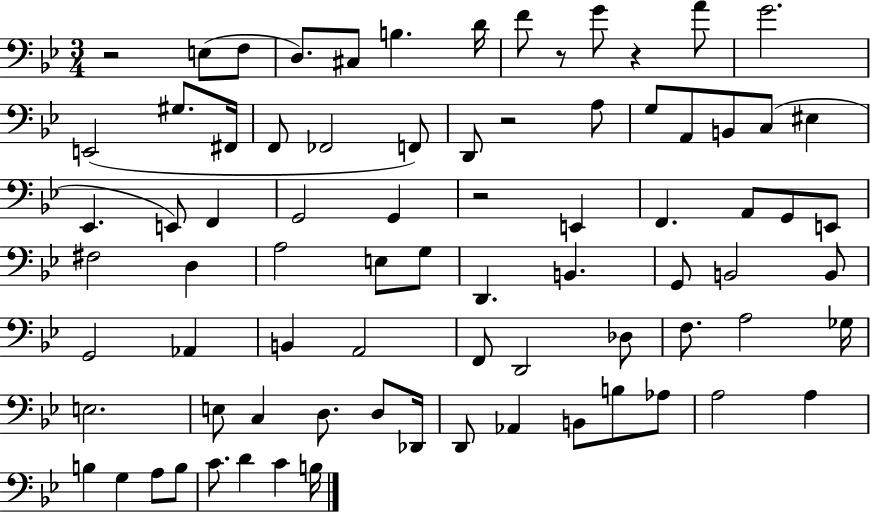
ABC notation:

X:1
T:
M:3/4
L:1/8
K:Bb clef=bass
z4 (=E, F, | D,3/2) ^C, =B,3 D/2 | F z G z2 A | G6 |
(=E,,4 ^G,3/2 ^F,,/2 | F,, _F,,4 =F,,) | D,, z4 A, | G, A,, =B,, (C, ^E,2 |
E,,3 =E,,) F,,2 | G,,4 G,,2 | z4 =E,,2 | F,,3 A,, G,, =E,, |
^F,4 D,2 | A,4 =E, G, | D,,3 =B,,3 | G,, =B,,4 =B,, |
G,,4 _A,,2 | =B,,2 A,,4 | F,, D,,4 _D, | F,3/2 A,4 _G,/2 |
=E,6 | =E, C,2 D,3/2 D, _D,,/2 | D,, _A,,2 =B,, =B, _A, | A,4 A,2 |
=B,2 G,2 A, =B, | C3/2 D2 C2 =B,/2 |]